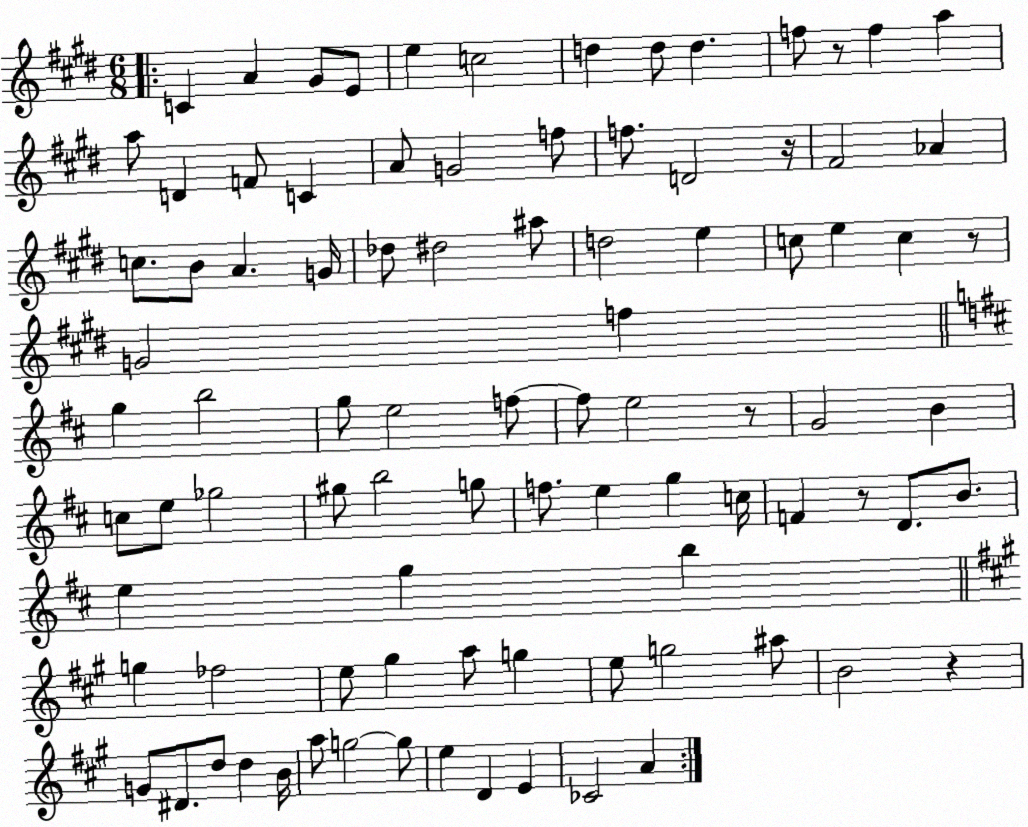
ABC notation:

X:1
T:
M:6/8
L:1/8
K:E
|: =C2 A2 G E | e2 =c4 | =d2 =d =d3 | =f z =f2 a2 |
a =D2 =F =C2 | A =G4 =f | =f3/2 =D4 z/2 | F4 _A2 |
=c3/2 B A3 =G/2 | _d ^d4 ^a | =d4 e2 | =c e2 =c2 z |
=G4 =f2 ||
K:D
g2 b4 | g e4 =f- | =f e4 z | G4 B2 |
=c e _g4 | ^g b4 =g | =f3/2 e2 g2 =c/2 | =F2 z D3/2 B3/2 |
e2 g2 b2 ||
K:A
=g2 _f4 | e g2 a =g2 | e =g4 ^a | B4 z2 |
=G ^D3/2 =d =d2 B/2 | a =g4- =g | e2 D2 E2 | _C4 A2 :|